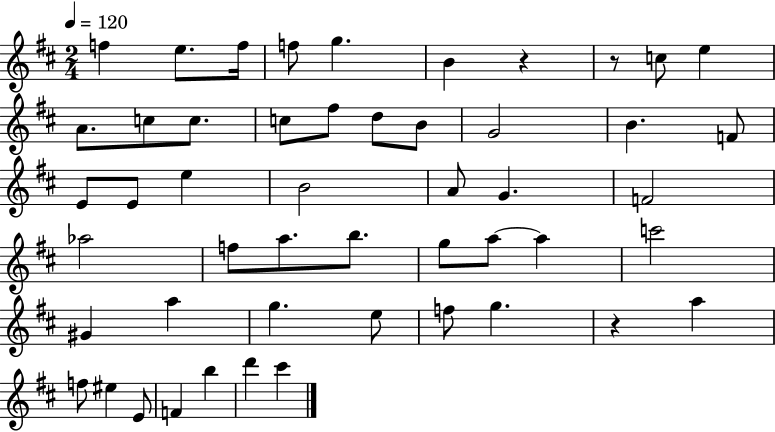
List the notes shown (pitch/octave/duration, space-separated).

F5/q E5/e. F5/s F5/e G5/q. B4/q R/q R/e C5/e E5/q A4/e. C5/e C5/e. C5/e F#5/e D5/e B4/e G4/h B4/q. F4/e E4/e E4/e E5/q B4/h A4/e G4/q. F4/h Ab5/h F5/e A5/e. B5/e. G5/e A5/e A5/q C6/h G#4/q A5/q G5/q. E5/e F5/e G5/q. R/q A5/q F5/e E#5/q E4/e F4/q B5/q D6/q C#6/q